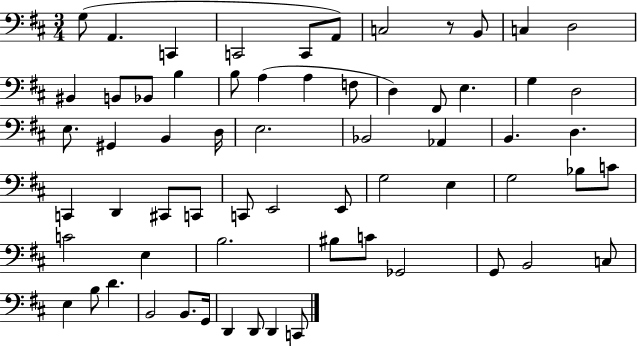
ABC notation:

X:1
T:
M:3/4
L:1/8
K:D clef=bass
(G, A,,3 =C,,2 | =C,,4 =C,, A,,) | =C,4 z B,, | =C,2 D,4 |
^B,,2 =B,, _B,, =B,2 | B, (A,2 A,2 =F, | D,2) F,, E,3 | G,2 D,4 |
E,3/2 ^G,,2 B,,2 D,/2 | E,6 | _B,,4 _A,,2 | B,,3 D,3 |
=C,,2 D,,2 ^C,, =C,, | =C,, E,,4 E,, | G,4 E,2 | G,4 _B, =C |
=C4 E,2 | B,6 | ^B, =C _G,,4 | G,, B,,4 =C, |
E,2 B, D3 | B,,4 B,,3/2 G,,/2 | D,,2 D,, D,,2 =C,, |]